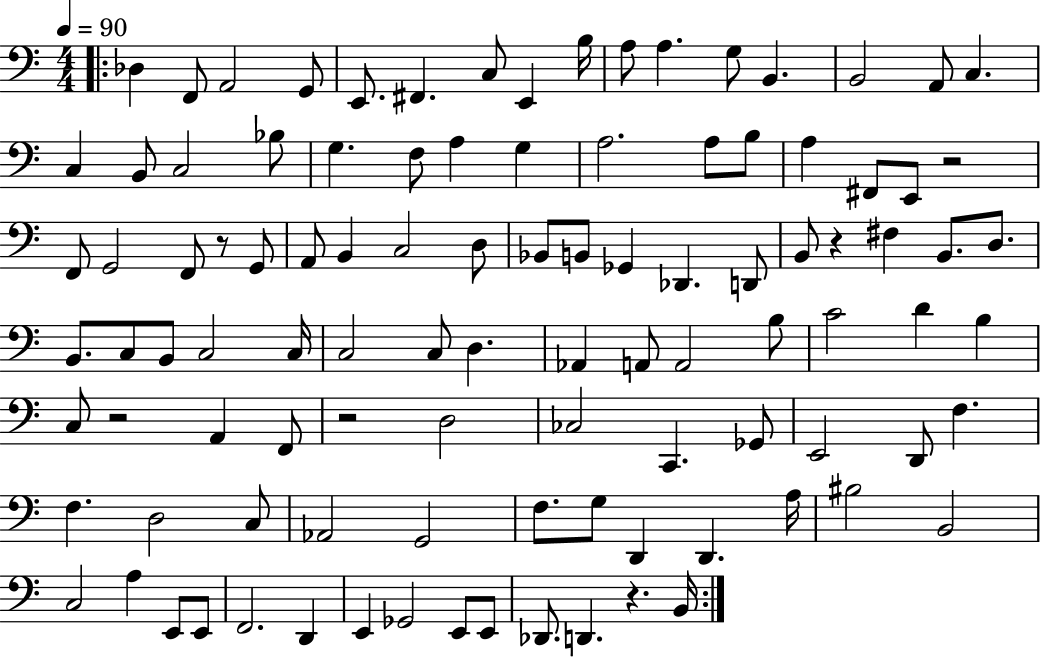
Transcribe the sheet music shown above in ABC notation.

X:1
T:
M:4/4
L:1/8
Q:1/4=90
K:C clef=bass
|: _D,2 F,, A,,4 G,, | E,,3/2 ^F,,3 C, E,,2 B,/2 | A, A,3 G, B,,3 | B,,4 A,, C,3 |
C,2 B,, C,4 _B, | G,3 F, A,2 G,2 | A,6 A, B, | A,2 ^F,, E,, z4 |
F,, G,,4 F,, z G,, | A,, B,,2 C,4 D, | _B,, =B,, _G,,2 _D,,3 =D,, | B,, z2 ^F,2 B,,3/2 D,3/2 |
B,,3/2 C, B,, C,4 C,/2 | C,4 C, D,3 | _A,,2 =A,, =A,,4 B, | C4 D2 B,2 |
C, z4 A,,2 F,, | z4 D,4 | _C,4 =C,,3 _G,, | E,,4 D,, F,3 |
F,3 D,4 C, | _A,,4 G,,4 | F,3/2 G, D,,2 D,,3 A,/2 | ^B,4 =B,,4 |
C,4 A,2 E,, E,, | F,,6 D,,2 | E,,2 _G,,4 E,, E,, | _D,,3/2 =D,,3 z3 B,,/2 :|